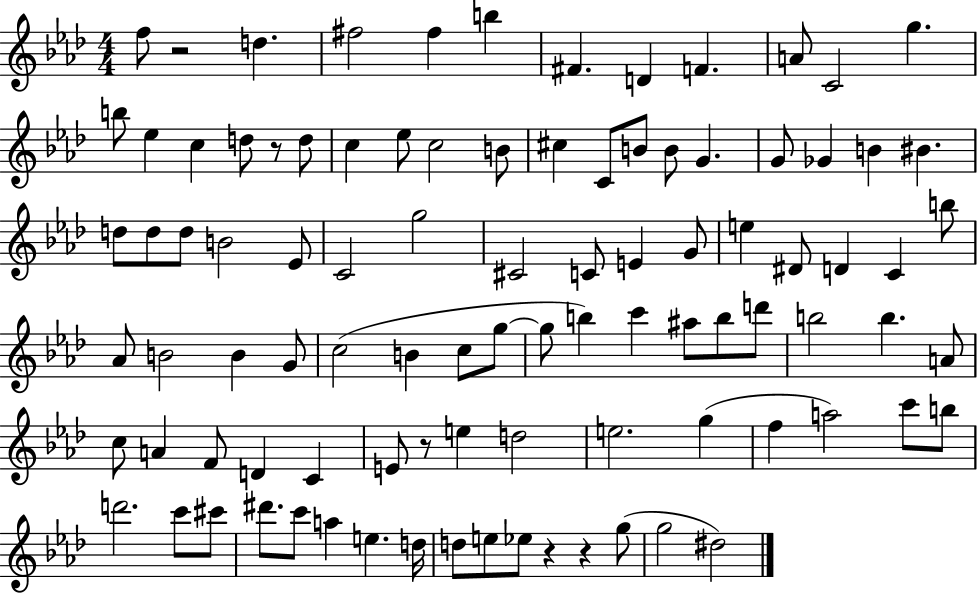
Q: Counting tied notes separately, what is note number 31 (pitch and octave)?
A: D5